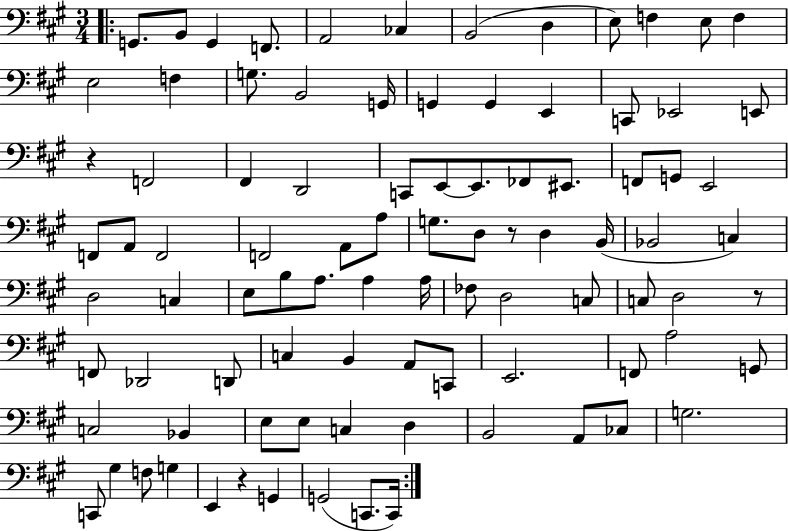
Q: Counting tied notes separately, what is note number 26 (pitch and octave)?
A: D2